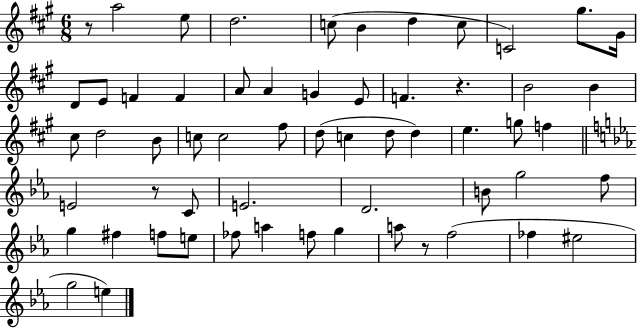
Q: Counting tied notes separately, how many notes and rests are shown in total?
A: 59